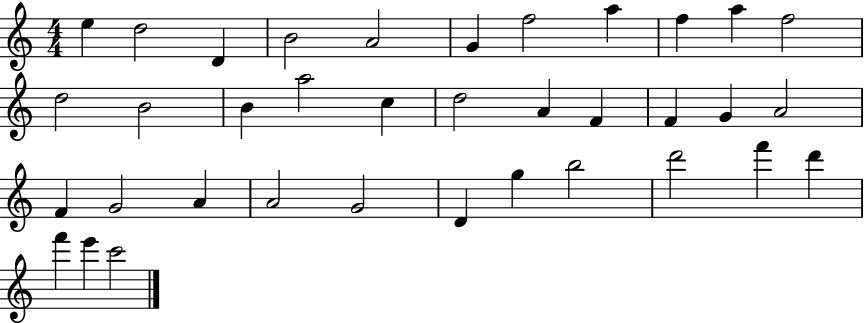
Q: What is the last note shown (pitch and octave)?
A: C6